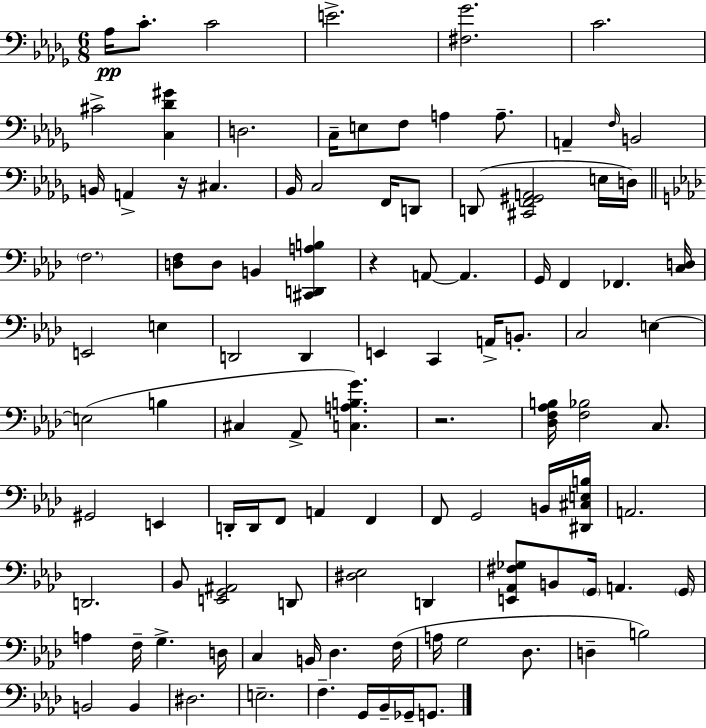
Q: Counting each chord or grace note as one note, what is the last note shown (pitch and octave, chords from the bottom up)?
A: G2